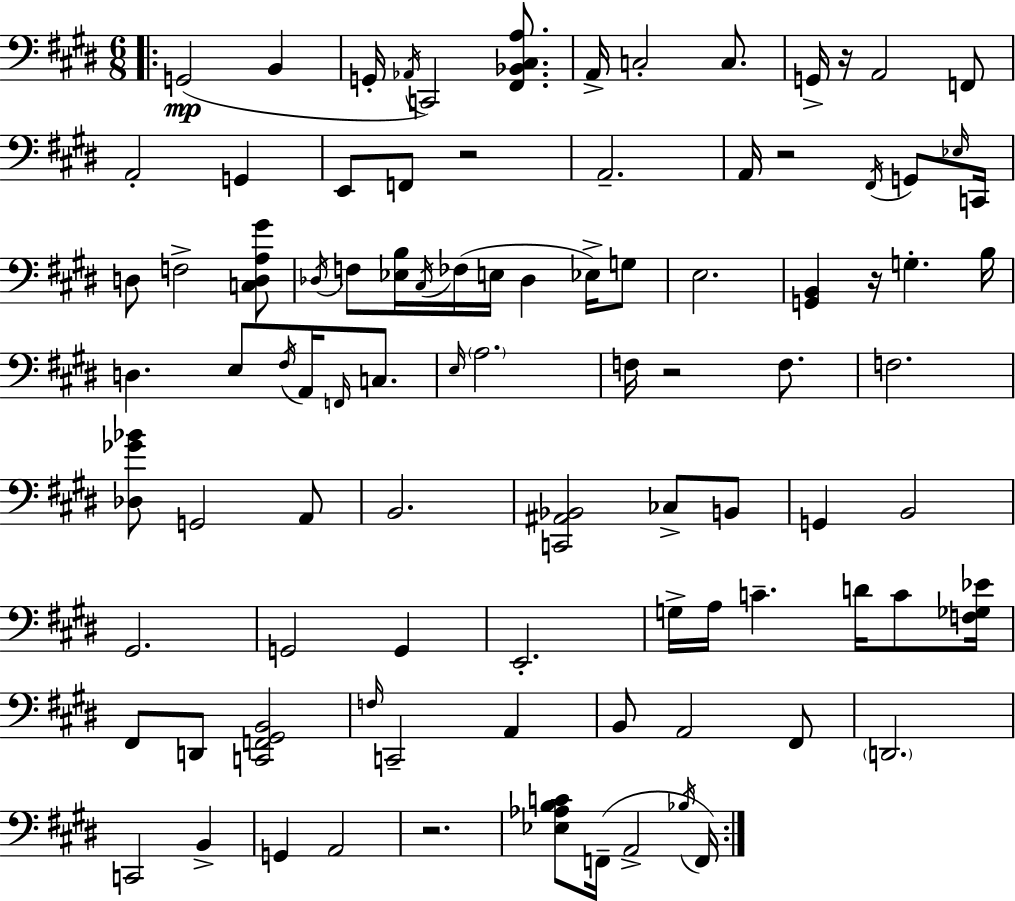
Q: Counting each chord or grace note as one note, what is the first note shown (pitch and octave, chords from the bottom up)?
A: G2